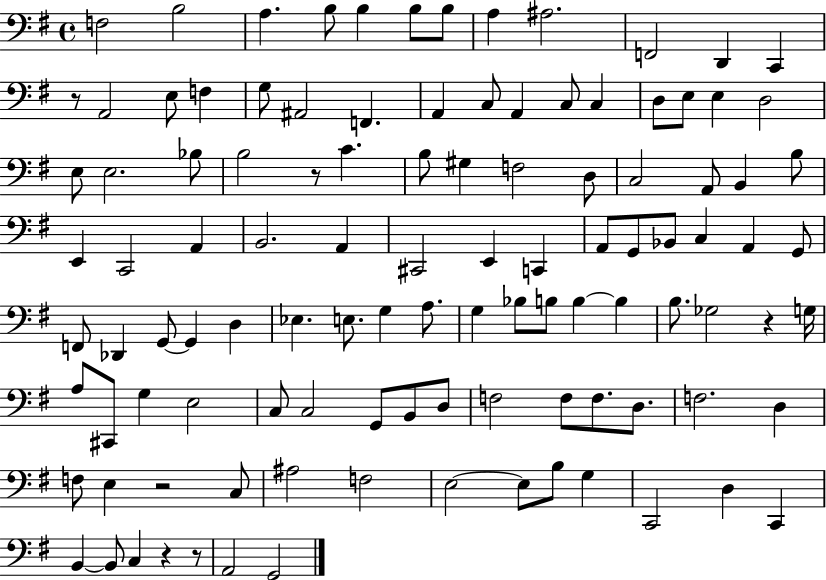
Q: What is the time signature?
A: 4/4